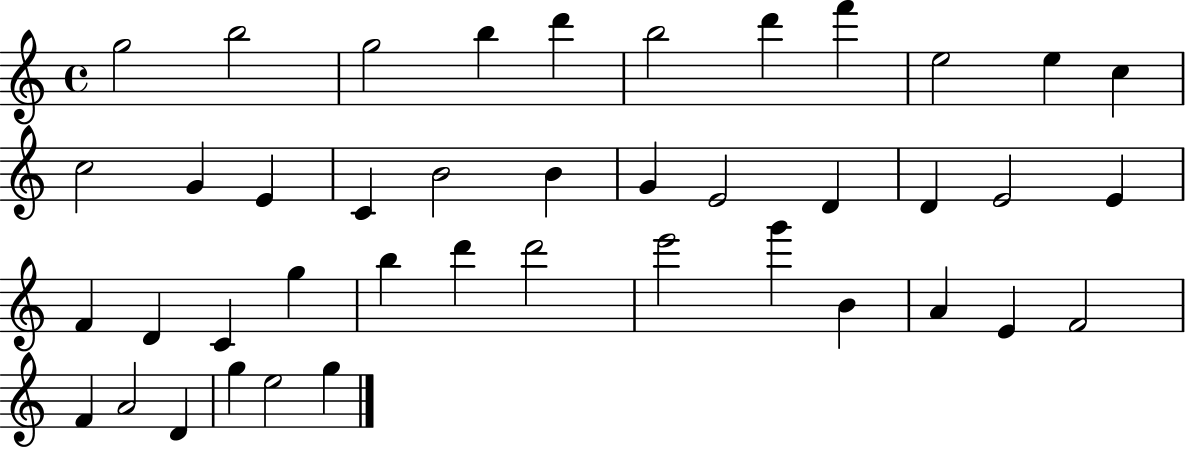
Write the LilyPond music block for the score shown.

{
  \clef treble
  \time 4/4
  \defaultTimeSignature
  \key c \major
  g''2 b''2 | g''2 b''4 d'''4 | b''2 d'''4 f'''4 | e''2 e''4 c''4 | \break c''2 g'4 e'4 | c'4 b'2 b'4 | g'4 e'2 d'4 | d'4 e'2 e'4 | \break f'4 d'4 c'4 g''4 | b''4 d'''4 d'''2 | e'''2 g'''4 b'4 | a'4 e'4 f'2 | \break f'4 a'2 d'4 | g''4 e''2 g''4 | \bar "|."
}